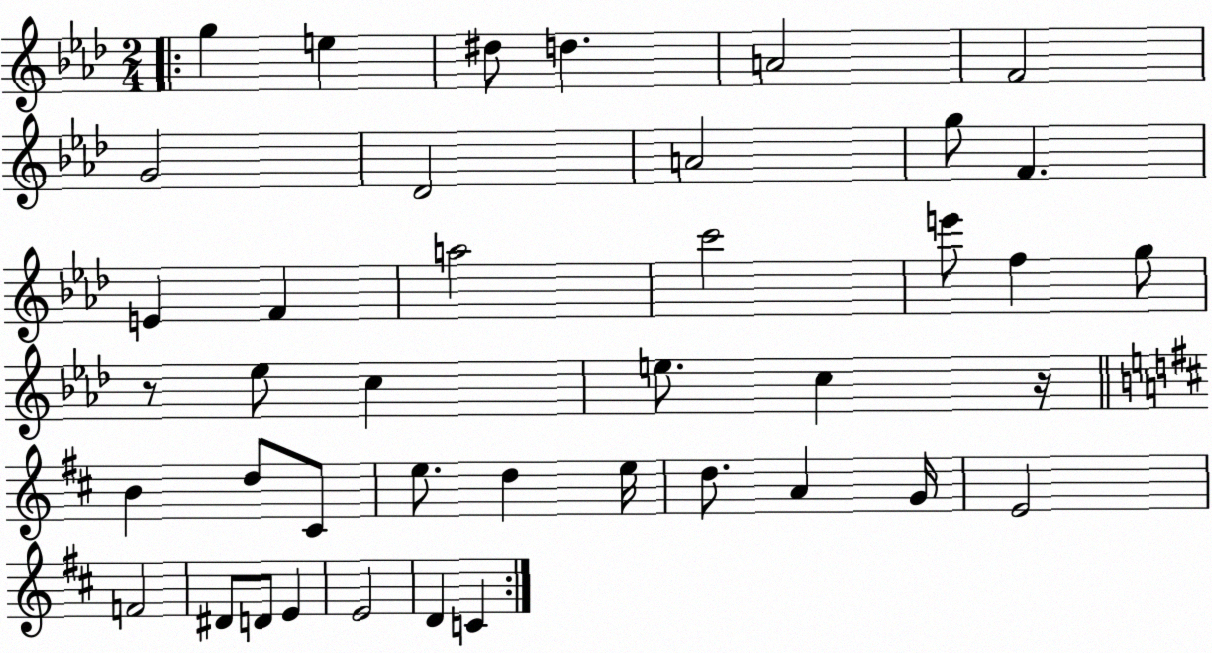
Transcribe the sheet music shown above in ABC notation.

X:1
T:
M:2/4
L:1/8
K:Ab
|: g2 =e2 | ^d =d3 | =A4 | F4 |
G4 | D4 | =A4 | g F3 |
=E2 F2 | =a4 | c'4 | =e' f2 g |
z e c2 | =e3/2 c2 z/2 ||
K:D
B2 d C | e3/2 d2 e/2 | d3/2 A2 G/2 | E4 |
=F4 | ^D =D E2 | E4 | D2 =C2 :|